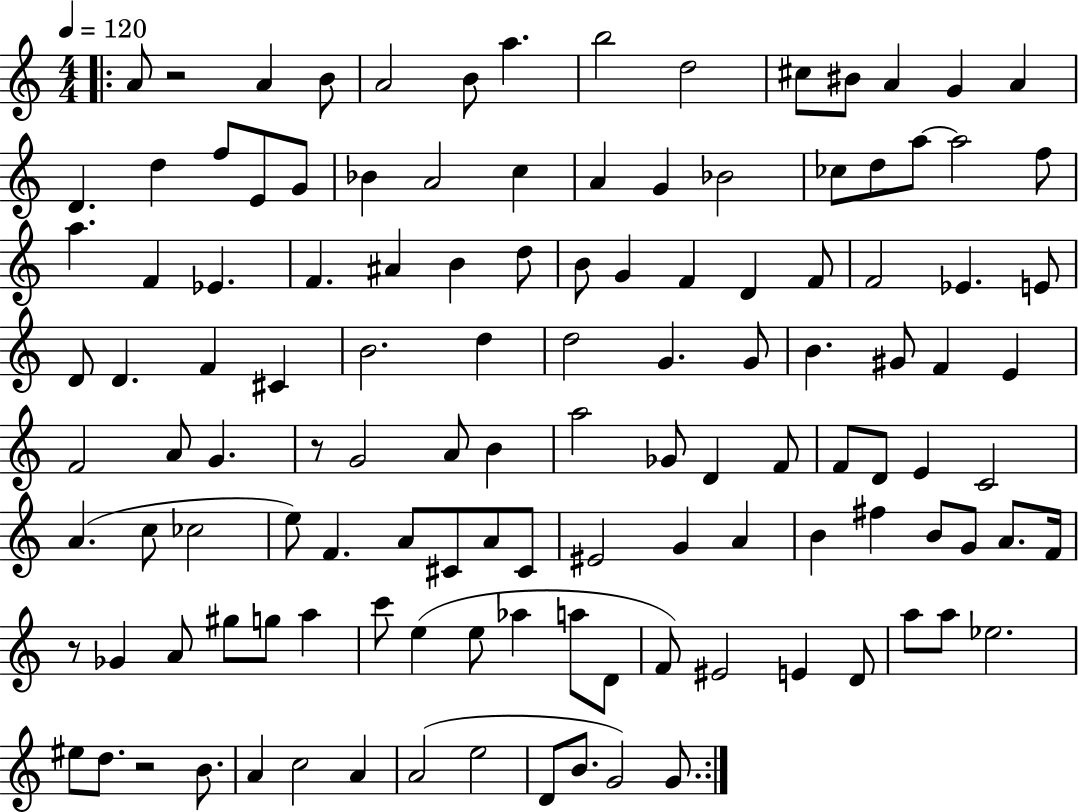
{
  \clef treble
  \numericTimeSignature
  \time 4/4
  \key c \major
  \tempo 4 = 120
  \repeat volta 2 { \bar ".|:" a'8 r2 a'4 b'8 | a'2 b'8 a''4. | b''2 d''2 | cis''8 bis'8 a'4 g'4 a'4 | \break d'4. d''4 f''8 e'8 g'8 | bes'4 a'2 c''4 | a'4 g'4 bes'2 | ces''8 d''8 a''8~ a''2 f''8 | \break a''4. f'4 ees'4. | f'4. ais'4 b'4 d''8 | b'8 g'4 f'4 d'4 f'8 | f'2 ees'4. e'8 | \break d'8 d'4. f'4 cis'4 | b'2. d''4 | d''2 g'4. g'8 | b'4. gis'8 f'4 e'4 | \break f'2 a'8 g'4. | r8 g'2 a'8 b'4 | a''2 ges'8 d'4 f'8 | f'8 d'8 e'4 c'2 | \break a'4.( c''8 ces''2 | e''8) f'4. a'8 cis'8 a'8 cis'8 | eis'2 g'4 a'4 | b'4 fis''4 b'8 g'8 a'8. f'16 | \break r8 ges'4 a'8 gis''8 g''8 a''4 | c'''8 e''4( e''8 aes''4 a''8 d'8 | f'8) eis'2 e'4 d'8 | a''8 a''8 ees''2. | \break eis''8 d''8. r2 b'8. | a'4 c''2 a'4 | a'2( e''2 | d'8 b'8. g'2) g'8. | \break }
}